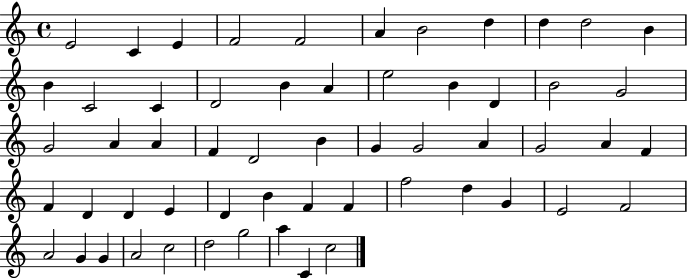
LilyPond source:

{
  \clef treble
  \time 4/4
  \defaultTimeSignature
  \key c \major
  e'2 c'4 e'4 | f'2 f'2 | a'4 b'2 d''4 | d''4 d''2 b'4 | \break b'4 c'2 c'4 | d'2 b'4 a'4 | e''2 b'4 d'4 | b'2 g'2 | \break g'2 a'4 a'4 | f'4 d'2 b'4 | g'4 g'2 a'4 | g'2 a'4 f'4 | \break f'4 d'4 d'4 e'4 | d'4 b'4 f'4 f'4 | f''2 d''4 g'4 | e'2 f'2 | \break a'2 g'4 g'4 | a'2 c''2 | d''2 g''2 | a''4 c'4 c''2 | \break \bar "|."
}